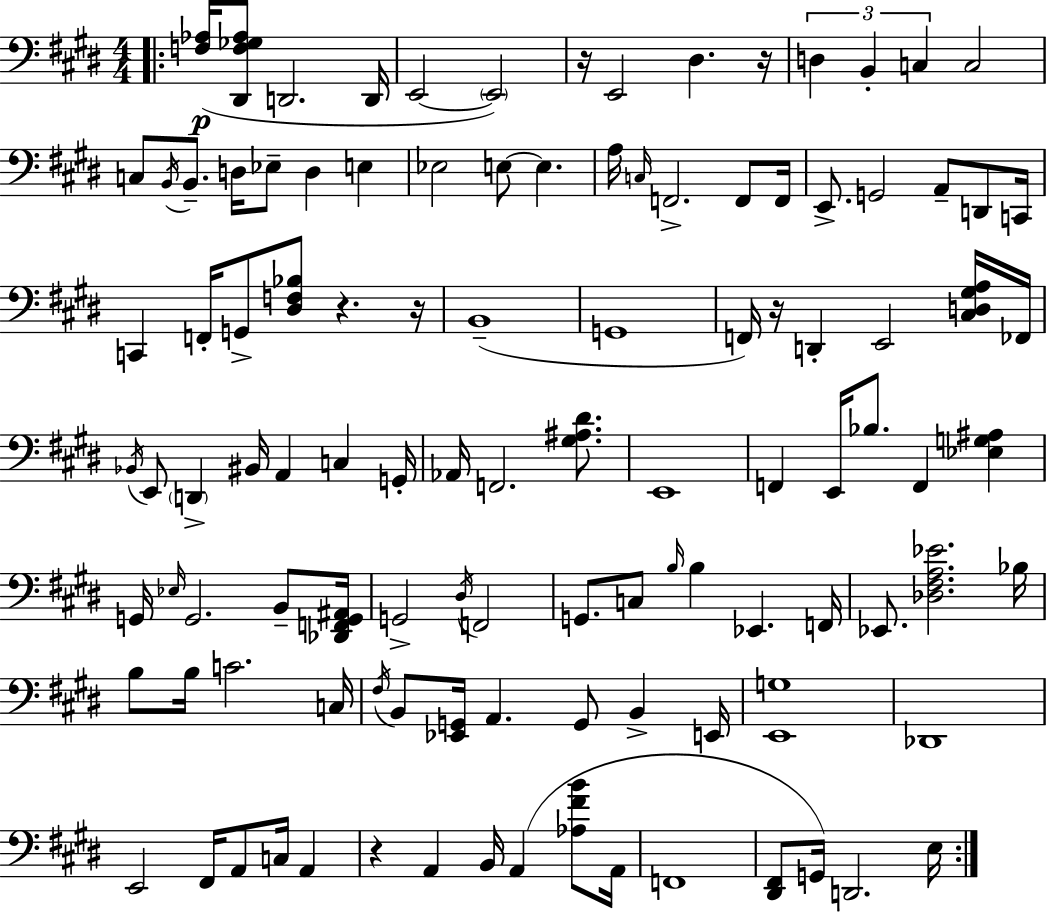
X:1
T:
M:4/4
L:1/8
K:E clef=bass
|: (!p![=F,_A,]/2 [D,,=F,_G,_A,] =D,,6 =D,,/2 | E,,4- E,,4) | z/2 E,,4 D,3 z/2 | (3=D,2 .B,,2 =C,2 =C,4 |
=C, {/B,,/2} !tenuto!B,,3/2 =D,/2 !tenuto!_E, =D,2 =E,2 | _E,4 =E,- =E,3 | A,/2 {=C,/2} !accent!=F,,6 =F,, =F,,/2 | !accent!E,,3/2 =G,,4 !tenuto!A,, =D,, =C,,/2 |
=C,,2 .=F,,/2 !accent!=G,, [D,=F,_B,] z3 z/2 | (!tenuto!B,,8 | =G,,8 | =F,,/2) z/2 .=D,,2 E,,4 [C,=D,G,A,]/2 _F,,/2 |
{/_B,,/2} E,, !accent!=D,,2 ^B,,/2 A,,2 =C,2 .=G,,/2 | _A,,/2 =F,,6 [G,^A,D]3/2 | E,,8 | =F,,2 E,,/2 _B,3/2 =F,,2 [_E,=G,^A,]2 |
=G,,/2 {_E,/2} =G,,6 !tenuto!B,, [_D,,=F,,=G,,^A,,]/2 | !accent!=G,,4 {/D,/2} =F,,4 | =G,,3/2 =C, {B,/2} B,2 _E,,3 =F,,/2 | _E,,3/2 [_D,F,A,_E]6 _B,/2 |
B, B,/2 =C6 =C,/2 | {/F,/2} B,, [_E,,=G,,]/2 A,,3 =G,, !accent!B,,2 =E,,/2 | [E,,=G,]8 | _D,,8 |
E,,4 F,,/2 A,, =C,/2 A,,2 | z2 A,,2 B,,/2 (A,,2 [_A,FB] =A,,/2 | =F,,8 | [D,,F,,] =G,,/2) =D,,6 E,/2 :|